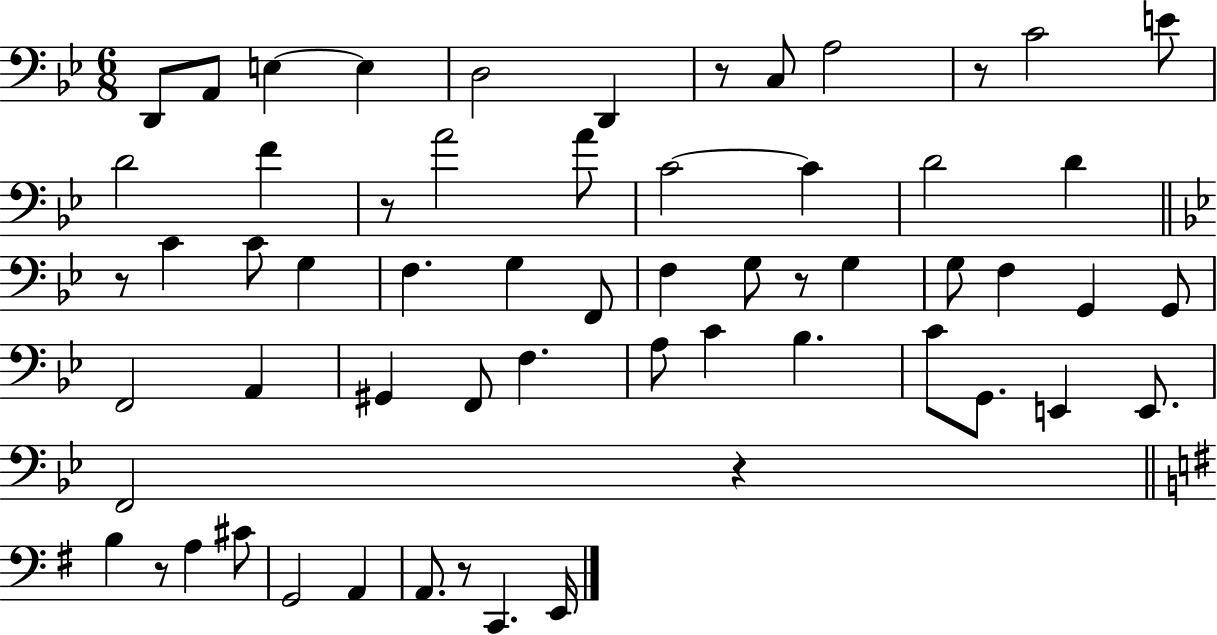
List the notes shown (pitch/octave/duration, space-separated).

D2/e A2/e E3/q E3/q D3/h D2/q R/e C3/e A3/h R/e C4/h E4/e D4/h F4/q R/e A4/h A4/e C4/h C4/q D4/h D4/q R/e C4/q C4/e G3/q F3/q. G3/q F2/e F3/q G3/e R/e G3/q G3/e F3/q G2/q G2/e F2/h A2/q G#2/q F2/e F3/q. A3/e C4/q Bb3/q. C4/e G2/e. E2/q E2/e. F2/h R/q B3/q R/e A3/q C#4/e G2/h A2/q A2/e. R/e C2/q. E2/s